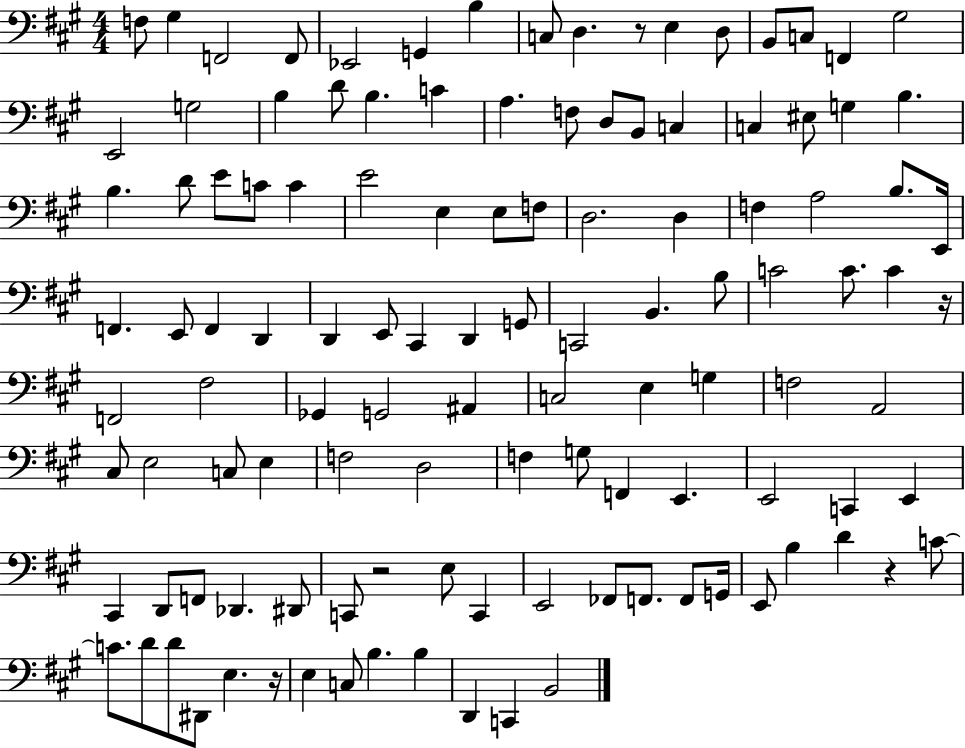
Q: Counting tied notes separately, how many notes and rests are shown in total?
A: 117